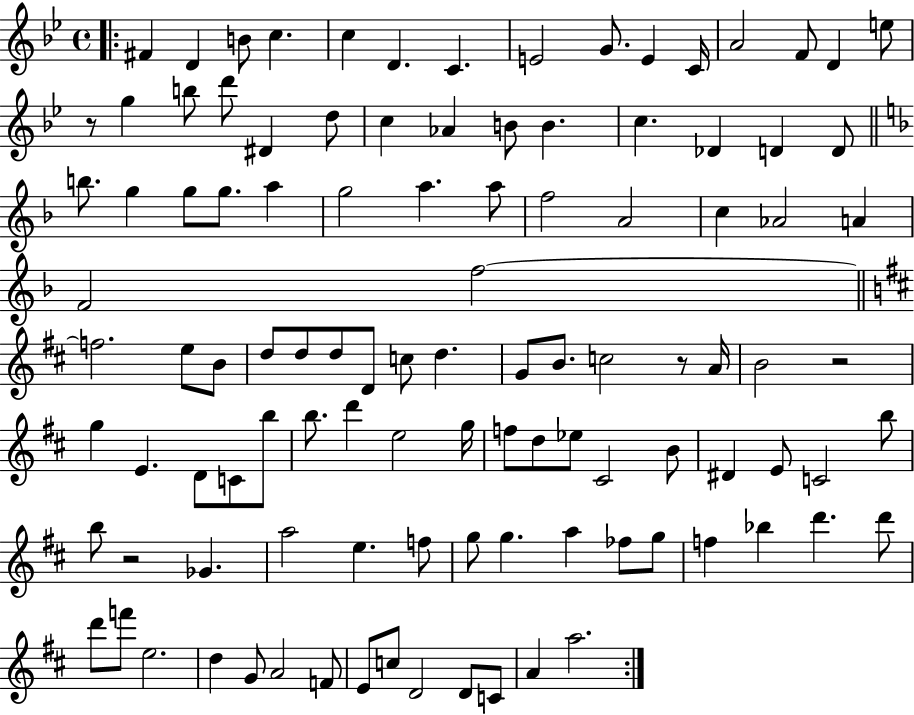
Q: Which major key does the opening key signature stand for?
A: Bb major